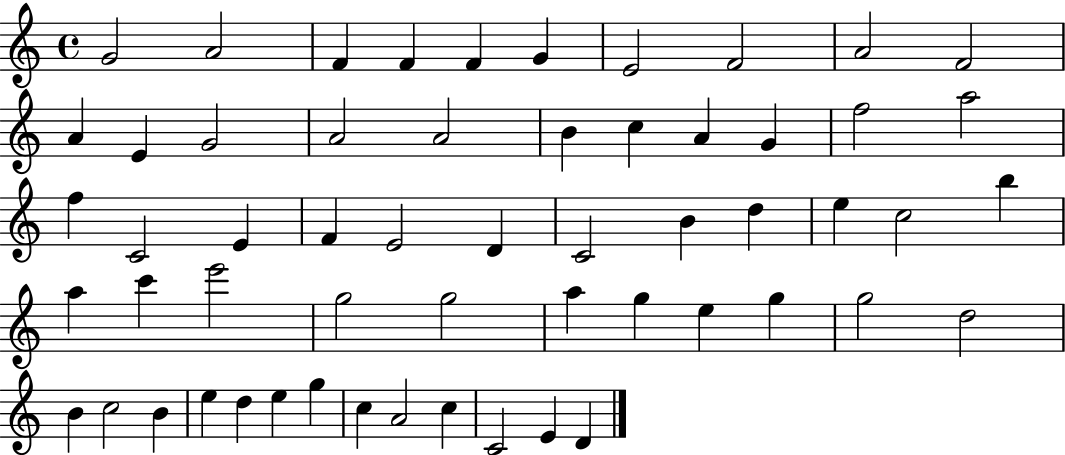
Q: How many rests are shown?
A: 0